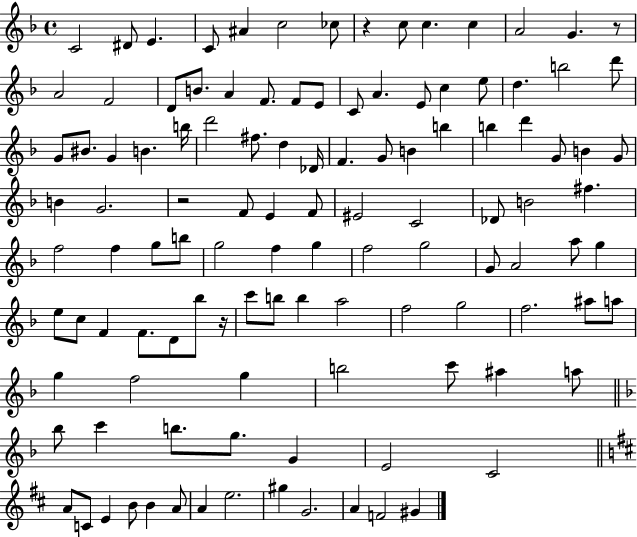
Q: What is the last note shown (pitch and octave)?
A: G#4